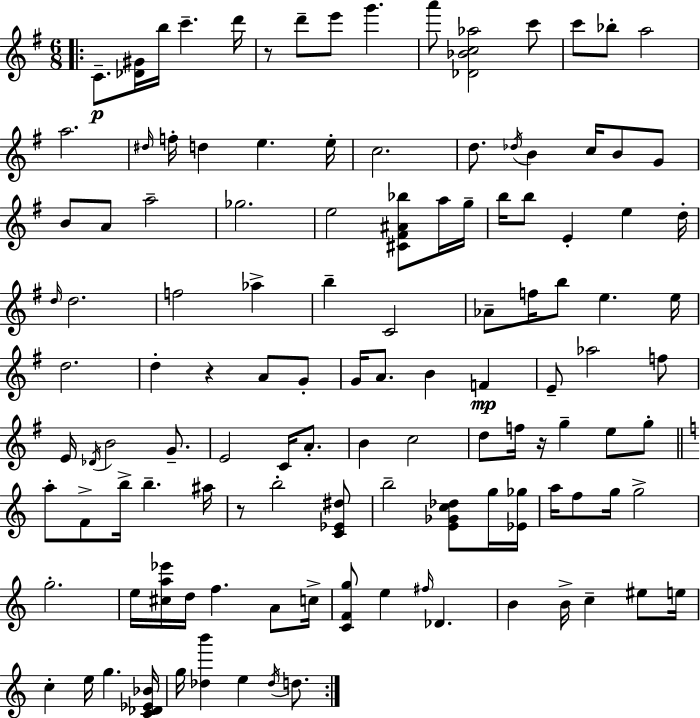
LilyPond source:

{
  \clef treble
  \numericTimeSignature
  \time 6/8
  \key e \minor
  \repeat volta 2 { \bar ".|:" c'8.--\p <des' gis'>16 b''16 c'''4.-- d'''16 | r8 d'''8-- e'''8 g'''4. | a'''8 <des' bes' c'' aes''>2 c'''8 | c'''8 bes''8-. a''2 | \break a''2. | \grace { dis''16 } f''16-. d''4 e''4. e''16-. | c''2. | d''8. \acciaccatura { des''16 } b'4 c''16 b'8 g'8 | \break b'8 a'8 a''2-- | ges''2. | e''2 <cis' fis' ais' bes''>8 a''16 g''16-- | b''16 b''8 e'4-. e''4 d''16-. | \break \grace { d''16 } d''2. | f''2 aes''4-> | b''4-- c'2 | aes'8-- f''16 b''8 e''4. e''16 | \break d''2. | d''4-. r4 a'8 g'8-. | g'16 a'8. b'4 f'4\mp | e'8-- aes''2 f''8 | \break e'16 \acciaccatura { des'16 } b'2 g'8.-- | e'2 c'16 a'8.-. | b'4 c''2 | d''8 f''16 r16 g''4-- e''8 g''8-. | \break \bar "||" \break \key a \minor a''8-. f'8-> b''16-> b''4.-- ais''16 | r8 b''2-. <c' ees' dis''>8 | b''2-- <e' ges' c'' des''>8 g''16 <ees' ges''>16 | a''16 f''8 g''16 g''2-> | \break g''2.-. | e''16 <cis'' a'' ees'''>16 d''16 f''4. a'8 c''16-> | <c' f' g''>8 e''4 \grace { fis''16 } des'4. | b'4 b'16-> c''4-- eis''8 e''16 | \break c''4-. e''16 g''4. <c' des' ees' bes'>16 | g''16 <des'' b'''>4 e''4 \acciaccatura { des''16 } d''8. | }
}